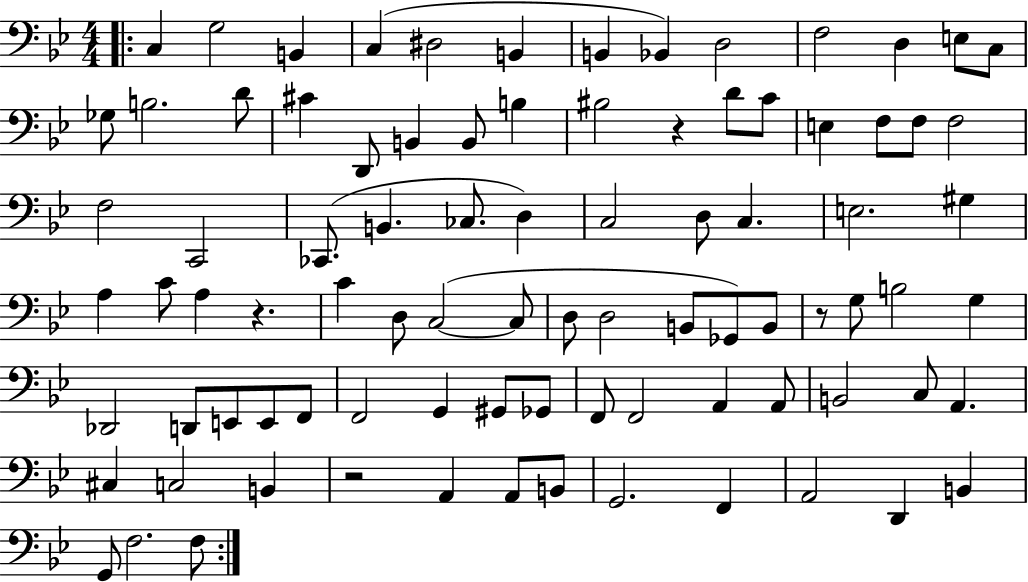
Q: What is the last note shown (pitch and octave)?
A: F3